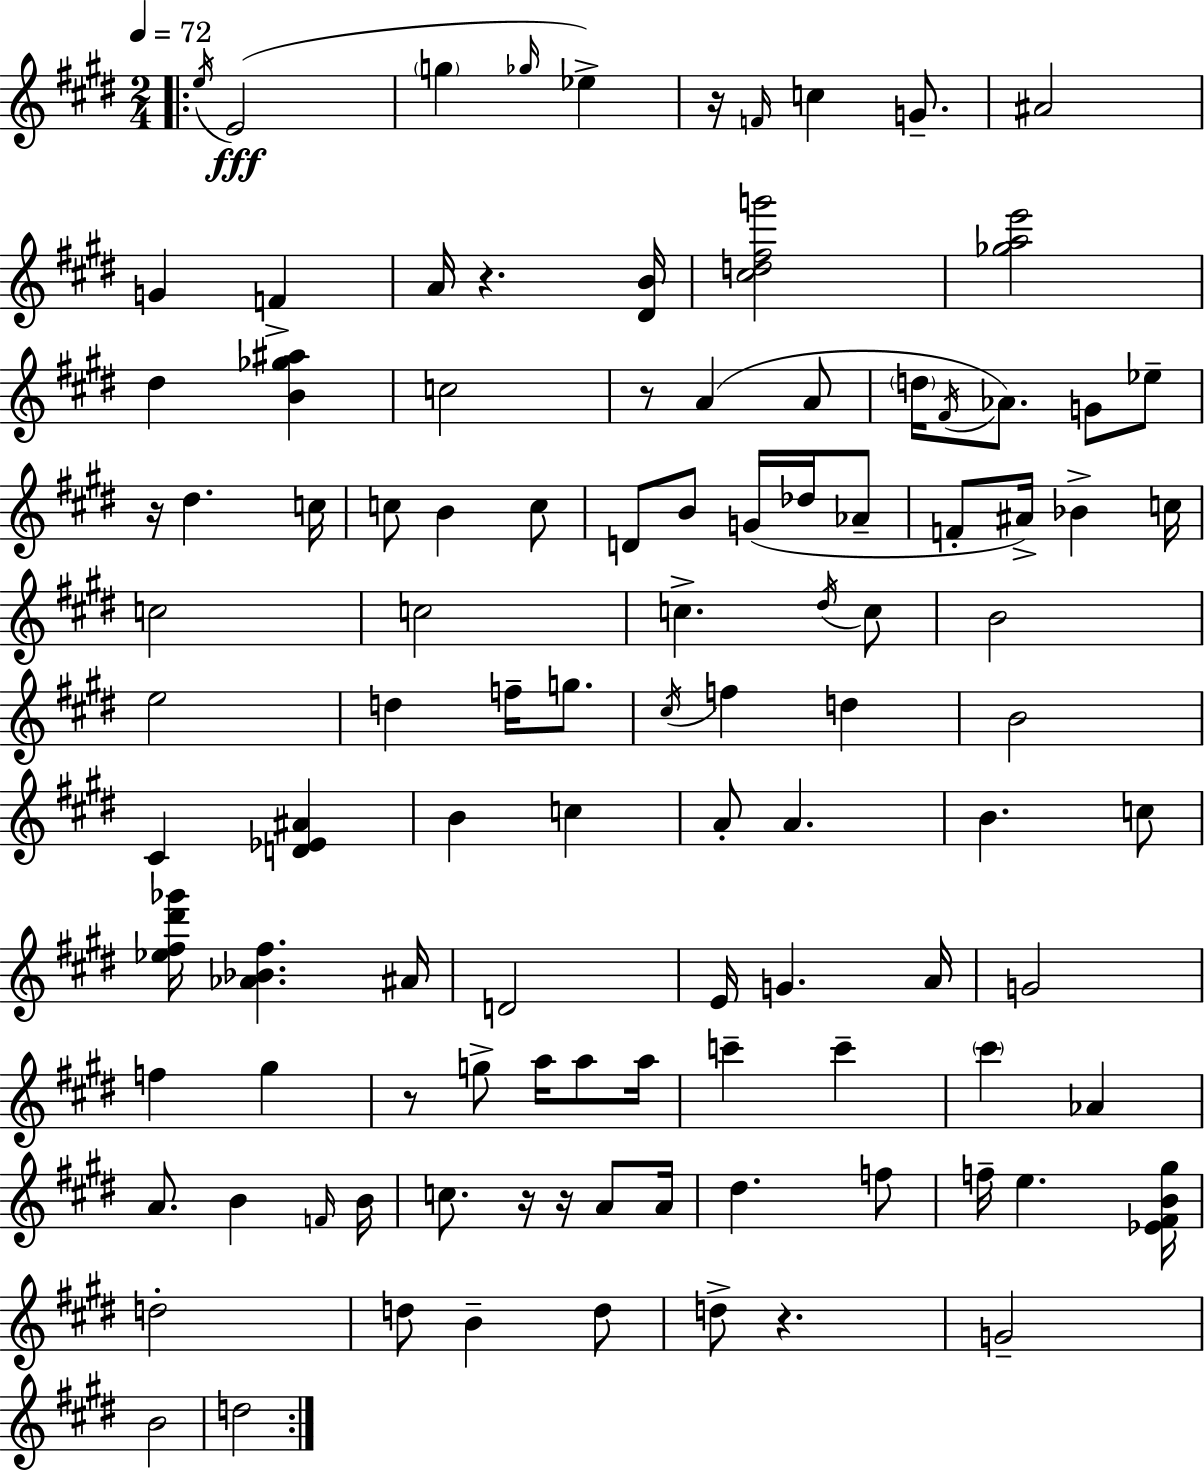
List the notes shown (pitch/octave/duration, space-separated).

{E5/s} E4/h G5/q {Gb5/s} Eb5/q R/s {F4/s} C5/q G4/e. A#4/h G4/q F4/q A4/s R/q. [D#4,B4]/s [C#5,D5,F#5,G6]/h [Gb5,A5,E6]/h D#5/q [B4,Gb5,A#5]/q C5/h R/e A4/q A4/e D5/s {F#4/s} Ab4/e. G4/e Eb5/e R/s D#5/q. C5/s C5/e B4/q C5/e D4/e B4/e G4/s Db5/s Ab4/e F4/e A#4/s Bb4/q C5/s C5/h C5/h C5/q. {D#5/s} C5/e B4/h E5/h D5/q F5/s G5/e. {C#5/s} F5/q D5/q B4/h C#4/q [D4,Eb4,A#4]/q B4/q C5/q A4/e A4/q. B4/q. C5/e [Eb5,F#5,D#6,Gb6]/s [Ab4,Bb4,F#5]/q. A#4/s D4/h E4/s G4/q. A4/s G4/h F5/q G#5/q R/e G5/e A5/s A5/e A5/s C6/q C6/q C#6/q Ab4/q A4/e. B4/q {F4/s} B4/s C5/e. R/s R/s A4/e A4/s D#5/q. F5/e F5/s E5/q. [Eb4,F#4,B4,G#5]/s D5/h D5/e B4/q D5/e D5/e R/q. G4/h B4/h D5/h